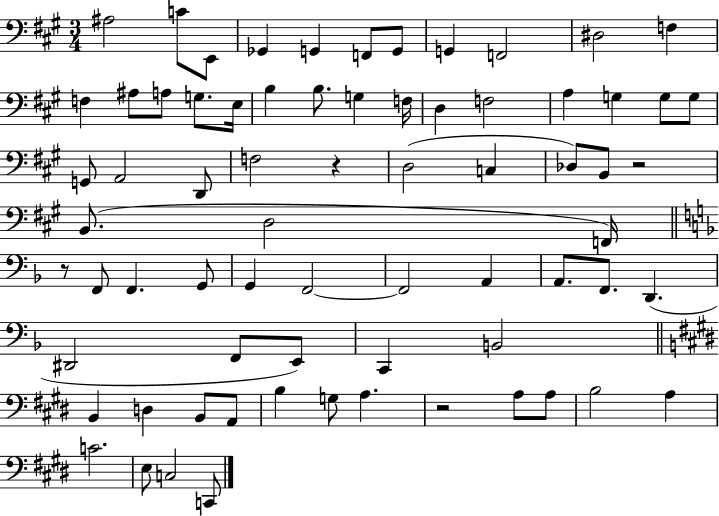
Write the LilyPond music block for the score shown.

{
  \clef bass
  \numericTimeSignature
  \time 3/4
  \key a \major
  ais2 c'8 e,8 | ges,4 g,4 f,8 g,8 | g,4 f,2 | dis2 f4 | \break f4 ais8 a8 g8. e16 | b4 b8. g4 f16 | d4 f2 | a4 g4 g8 g8 | \break g,8 a,2 d,8 | f2 r4 | d2( c4 | des8) b,8 r2 | \break b,8.( d2 f,16) | \bar "||" \break \key f \major r8 f,8 f,4. g,8 | g,4 f,2~ | f,2 a,4 | a,8. f,8. d,4.( | \break dis,2 f,8 e,8) | c,4 b,2 | \bar "||" \break \key e \major b,4 d4 b,8 a,8 | b4 g8 a4. | r2 a8 a8 | b2 a4 | \break c'2. | e8 c2 c,8 | \bar "|."
}